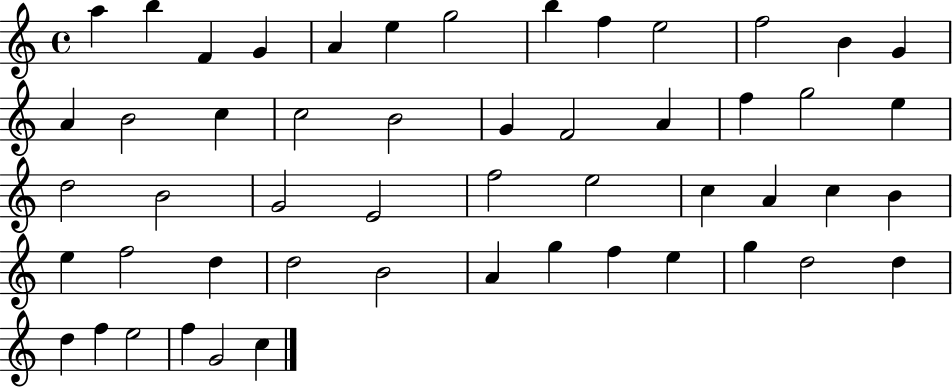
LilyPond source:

{
  \clef treble
  \time 4/4
  \defaultTimeSignature
  \key c \major
  a''4 b''4 f'4 g'4 | a'4 e''4 g''2 | b''4 f''4 e''2 | f''2 b'4 g'4 | \break a'4 b'2 c''4 | c''2 b'2 | g'4 f'2 a'4 | f''4 g''2 e''4 | \break d''2 b'2 | g'2 e'2 | f''2 e''2 | c''4 a'4 c''4 b'4 | \break e''4 f''2 d''4 | d''2 b'2 | a'4 g''4 f''4 e''4 | g''4 d''2 d''4 | \break d''4 f''4 e''2 | f''4 g'2 c''4 | \bar "|."
}